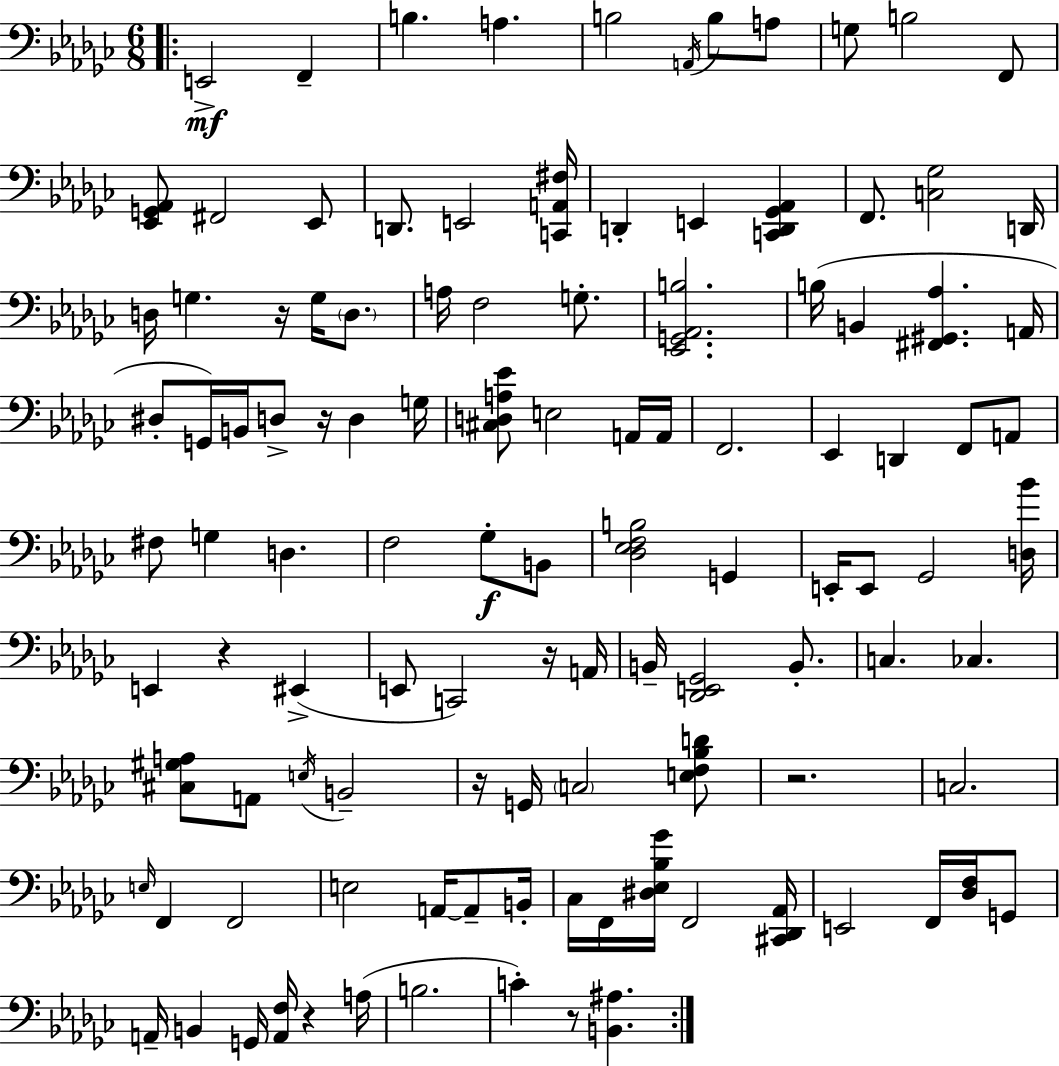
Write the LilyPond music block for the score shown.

{
  \clef bass
  \numericTimeSignature
  \time 6/8
  \key ees \minor
  \repeat volta 2 { \bar ".|:" e,2->\mf f,4-- | b4. a4. | b2 \acciaccatura { a,16 } b8 a8 | g8 b2 f,8 | \break <ees, g, aes,>8 fis,2 ees,8 | d,8. e,2 <c, a, fis>16 | d,4-. e,4 <c, d, ges, aes,>4 | f,8. <c ges>2 d,16 | \break d16 g4. r16 g16 \parenthesize d8. | a16 f2 g8.-. | <ees, g, aes, b>2. | b16( b,4 <fis, gis, aes>4. a,16 | \break dis8-. g,16) b,16 d8-> r16 d4 g16 | <cis d a ees'>8 e2 a,16 a,16 | f,2. | ees,4 d,4 f,8 a,8 | \break fis8 g4 d4. | f2 ges8-.\f b,8 | <des ees f b>2 g,4 | e,16-. e,8 ges,2 <d bes'>16 | \break e,4 r4 eis,4->( | e,8 c,2) r16 a,16 | b,16-- <des, e, ges,>2 b,8.-. | c4. ces4. | \break <cis gis a>8 a,8 \acciaccatura { e16 } b,2-- | r16 g,16 \parenthesize c2 <e f bes d'>8 | r2. | c2. | \break \grace { e16 } f,4 f,2 | e2 a,16~ a,8-- b,16-. | ces16 f,16 <dis ees bes ges'>16 f,2 <cis, des, aes,>16 | e,2 f,16 <des f>16 g,8 | \break a,16-- b,4 g,16 <a, f>16 r4 a16( | b2. | c'4-.) r8 <b, ais>4. | }
}